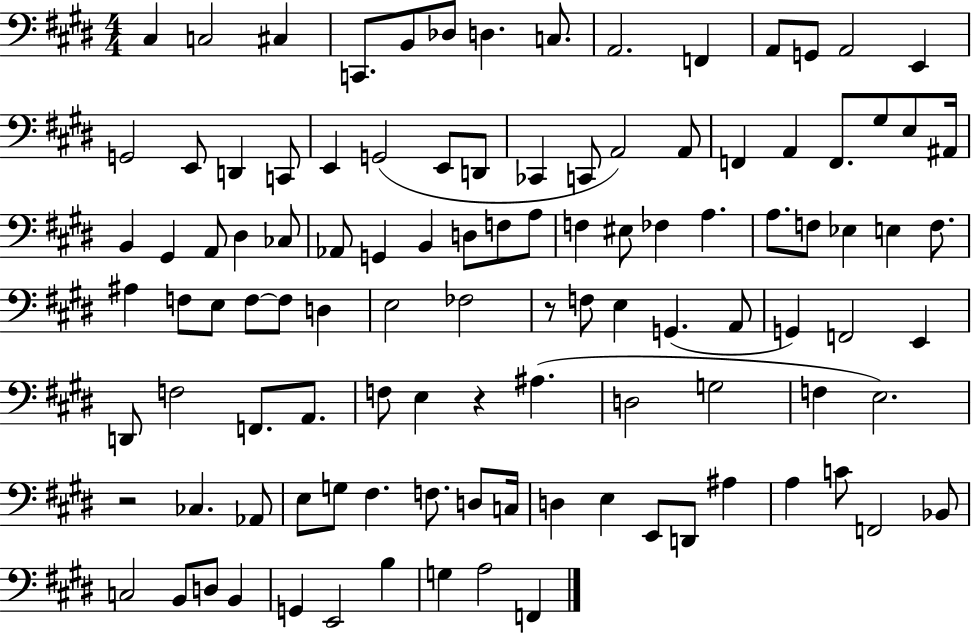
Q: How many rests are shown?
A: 3